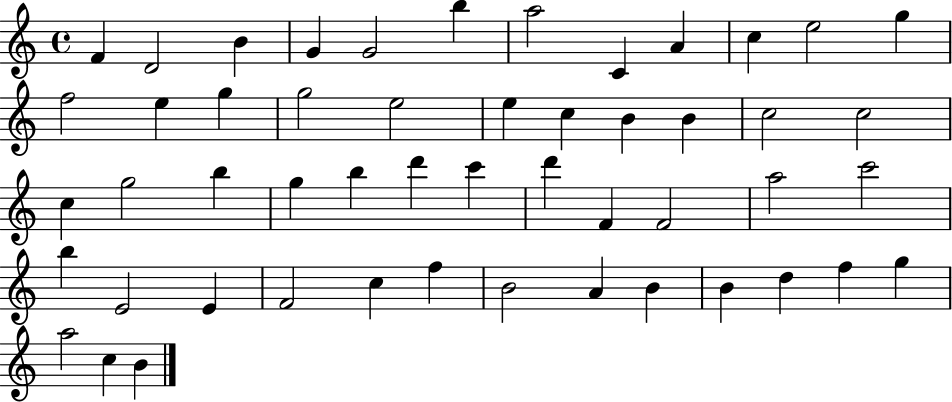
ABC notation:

X:1
T:
M:C
L:1/8
K:C
F2 D4 B2 | G2 G4 b2 | a4 C2 A2 | c2 e4 g2 |
f4 e2 g2 | g4 e4 | e2 c2 B2 B2 | c4 c4 |
c2 g4 b2 | g2 b2 d'2 c'2 | d'2 F2 F4 | a4 c'4 |
b2 E4 E2 | F4 c2 f2 | B4 A2 B2 | B2 d2 f2 g2 |
a4 c2 B2 |]